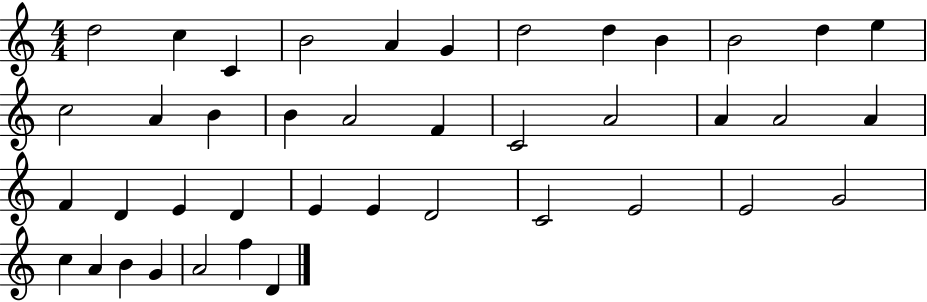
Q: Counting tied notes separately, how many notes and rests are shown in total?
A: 41